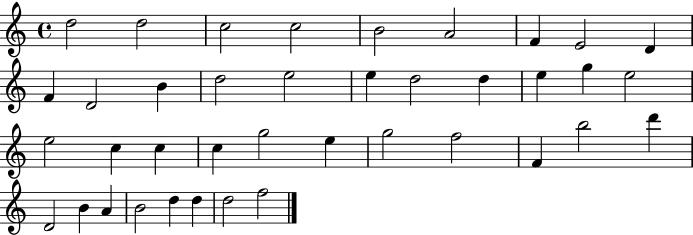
X:1
T:
M:C
L:1/8
K:C
d4 d4 | c4 c4 | B4 A4 | F2 E4 D2 |
F2 D4 B2 | d4 e4 | e2 d4 d2 | e2 g2 e4 |
e4 c2 c2 | c2 g4 e2 | g4 f4 | F2 b4 d'2 |
D4 B2 A2 | B4 d2 d2 | d4 f4 |]